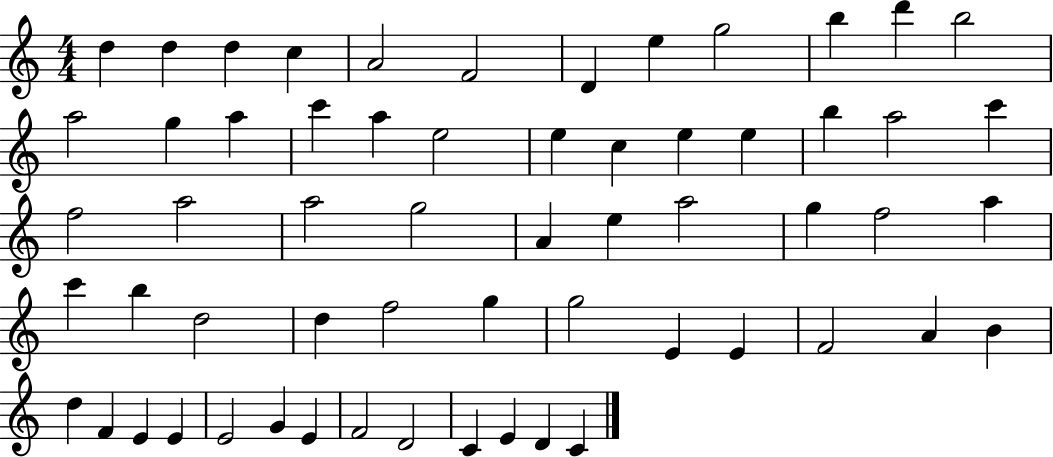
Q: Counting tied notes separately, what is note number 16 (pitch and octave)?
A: C6